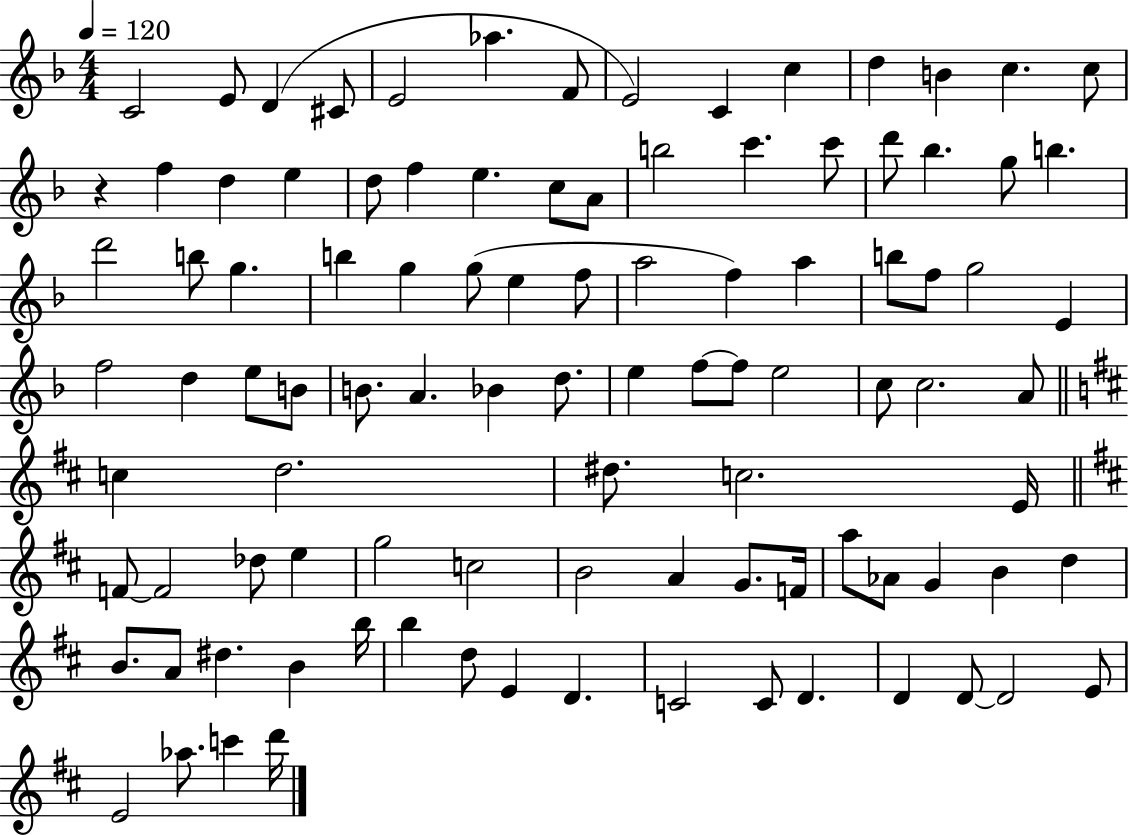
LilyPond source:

{
  \clef treble
  \numericTimeSignature
  \time 4/4
  \key f \major
  \tempo 4 = 120
  c'2 e'8 d'4( cis'8 | e'2 aes''4. f'8 | e'2) c'4 c''4 | d''4 b'4 c''4. c''8 | \break r4 f''4 d''4 e''4 | d''8 f''4 e''4. c''8 a'8 | b''2 c'''4. c'''8 | d'''8 bes''4. g''8 b''4. | \break d'''2 b''8 g''4. | b''4 g''4 g''8( e''4 f''8 | a''2 f''4) a''4 | b''8 f''8 g''2 e'4 | \break f''2 d''4 e''8 b'8 | b'8. a'4. bes'4 d''8. | e''4 f''8~ f''8 e''2 | c''8 c''2. a'8 | \break \bar "||" \break \key d \major c''4 d''2. | dis''8. c''2. e'16 | \bar "||" \break \key d \major f'8~ f'2 des''8 e''4 | g''2 c''2 | b'2 a'4 g'8. f'16 | a''8 aes'8 g'4 b'4 d''4 | \break b'8. a'8 dis''4. b'4 b''16 | b''4 d''8 e'4 d'4. | c'2 c'8 d'4. | d'4 d'8~ d'2 e'8 | \break e'2 aes''8. c'''4 d'''16 | \bar "|."
}